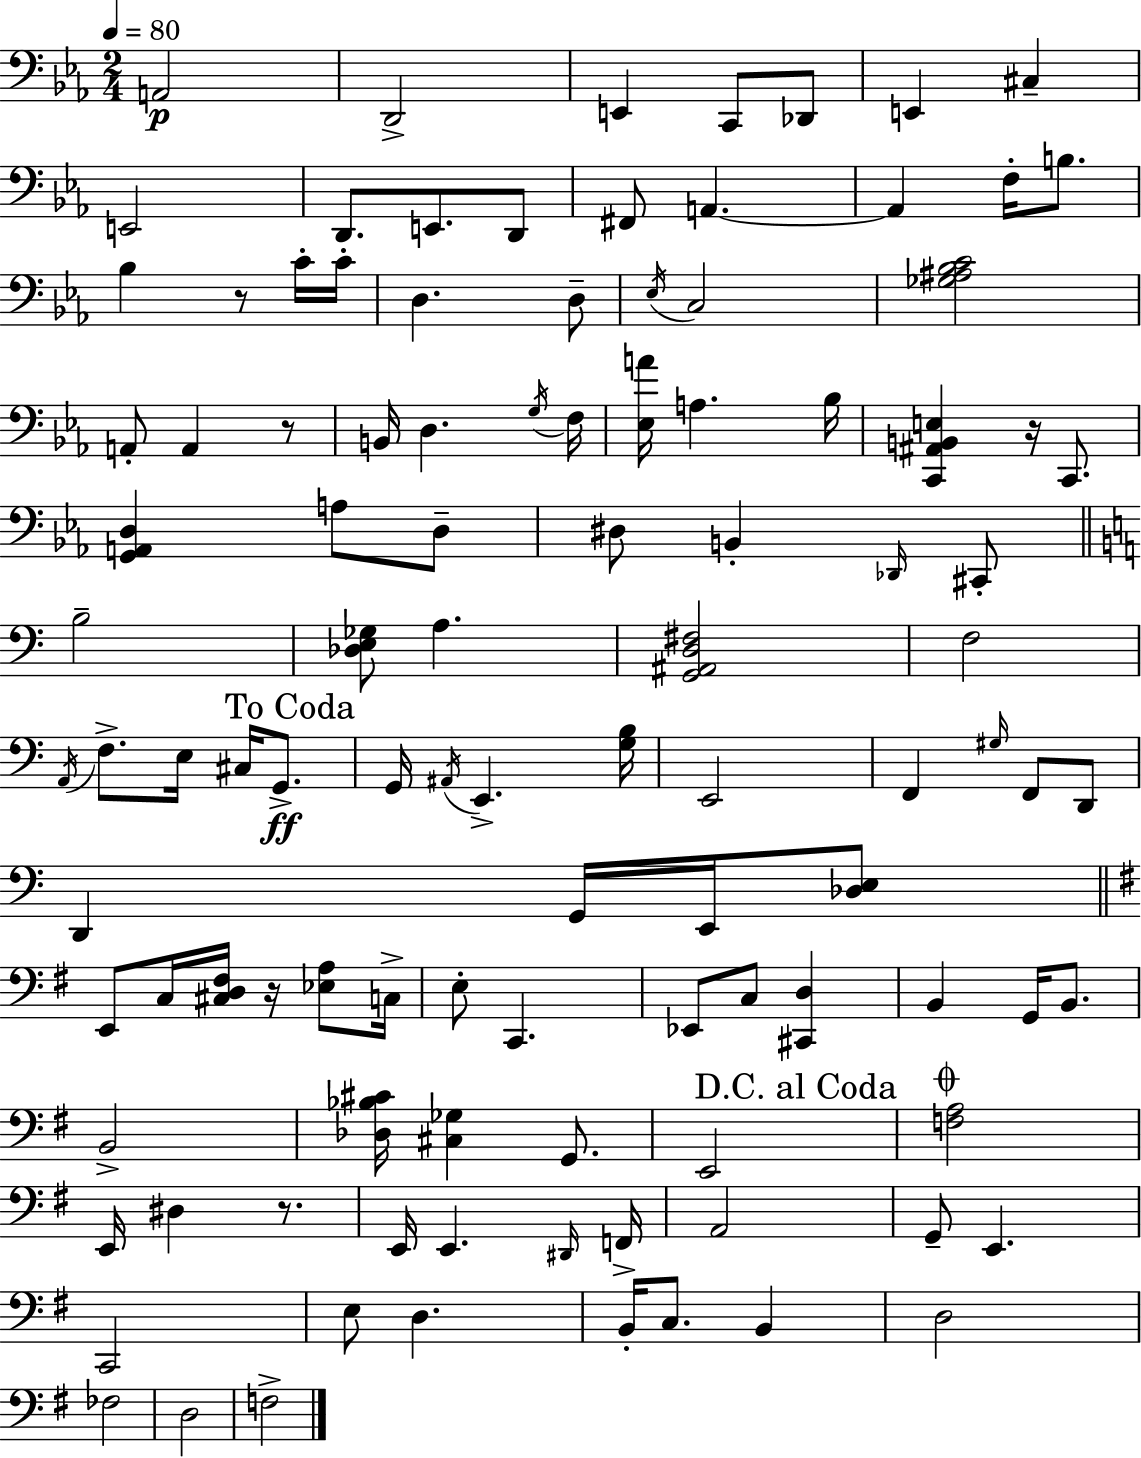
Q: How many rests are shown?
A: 5